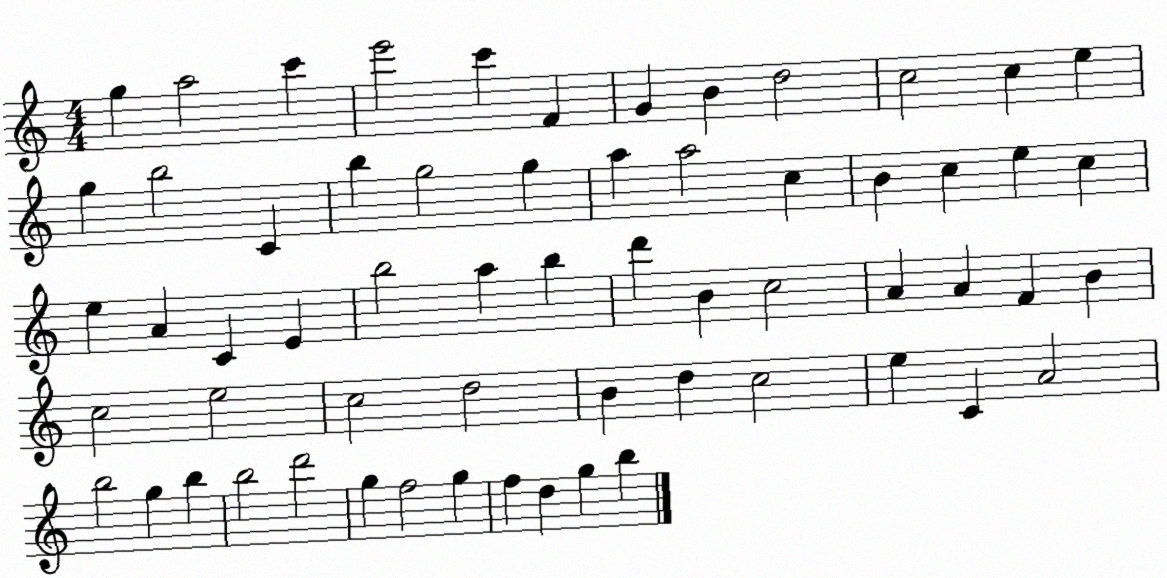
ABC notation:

X:1
T:
M:4/4
L:1/8
K:C
g2 a4 c'2 | e'4 c'2 F2 | G2 B2 d4 | c4 c2 e2 |
g2 b4 C2 | b2 g4 g2 | a2 a4 c2 | B2 c2 e2 c2 |
e2 A2 C2 E2 | b4 a2 b2 | d'2 B2 c4 | A2 A2 F2 B2 |
c4 e4 | c4 d4 | B2 d2 c4 | e2 C2 A4 |
b4 g2 b2 | b4 d'4 | g2 f4 g2 | f2 d2 g2 b2 |]